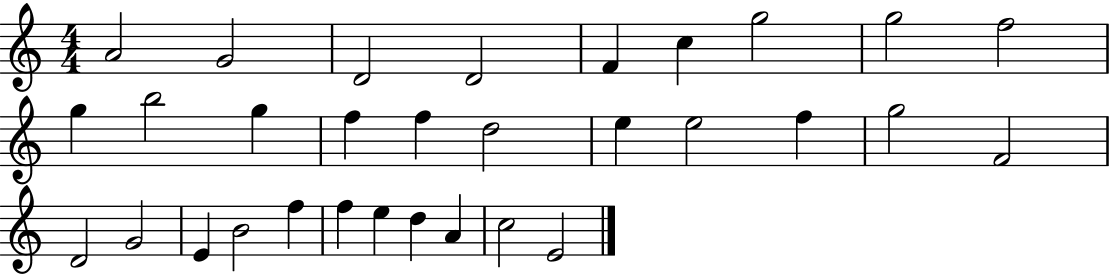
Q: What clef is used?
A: treble